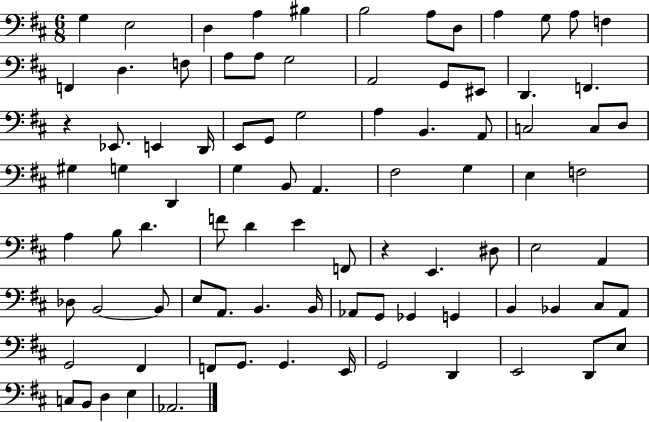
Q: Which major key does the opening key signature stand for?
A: D major